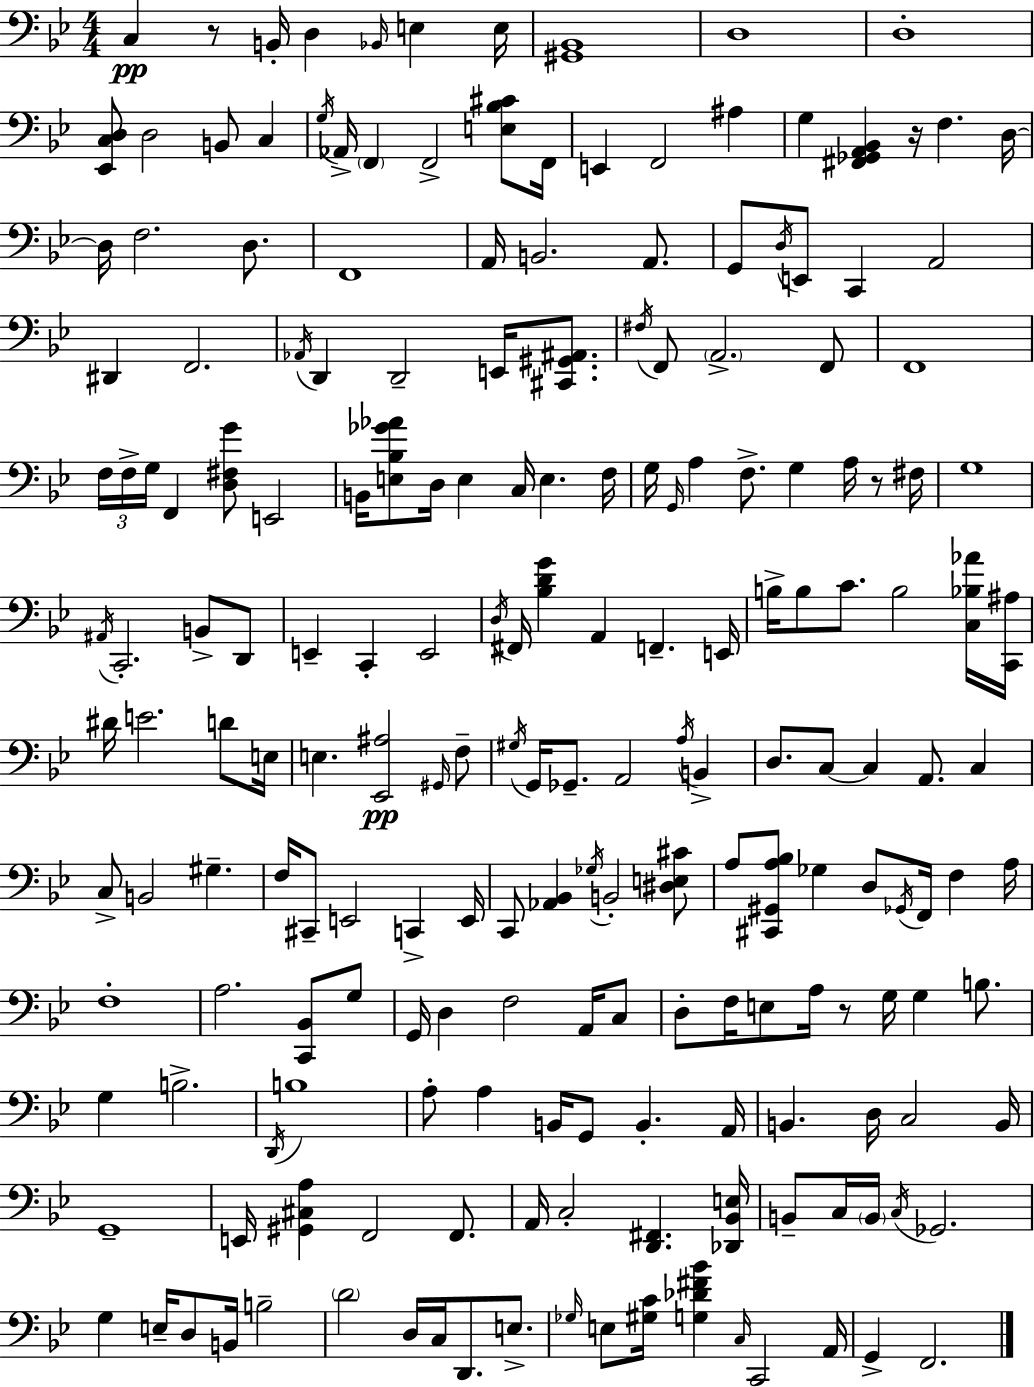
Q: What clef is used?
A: bass